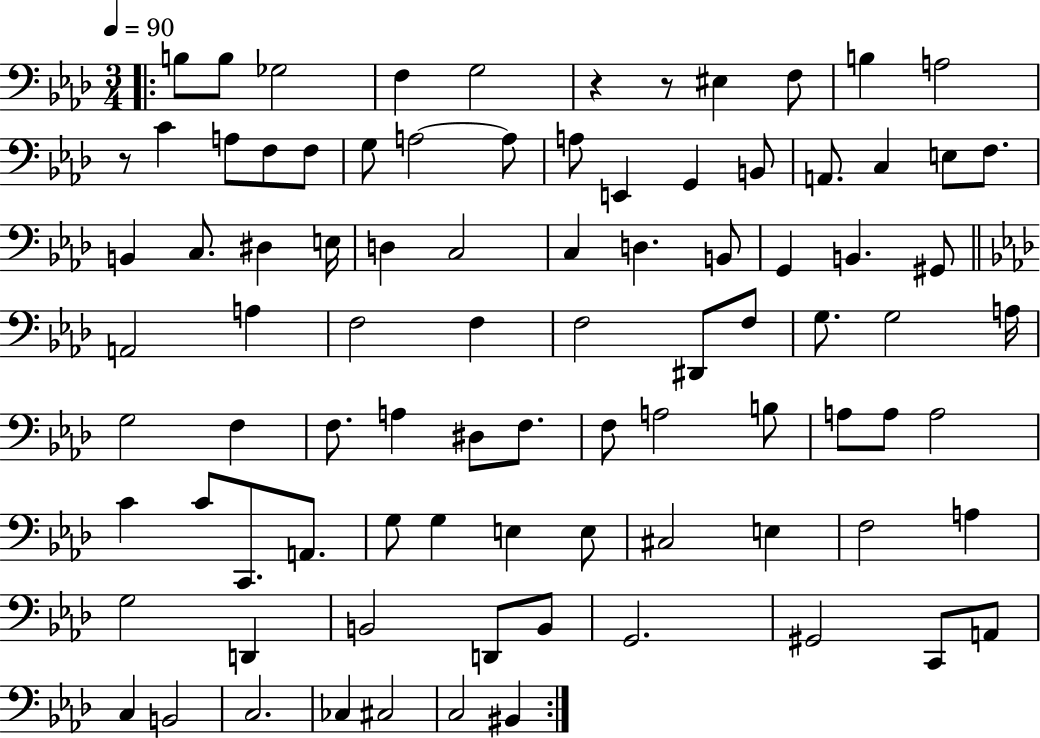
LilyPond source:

{
  \clef bass
  \numericTimeSignature
  \time 3/4
  \key aes \major
  \tempo 4 = 90
  \repeat volta 2 { \bar ".|:" b8 b8 ges2 | f4 g2 | r4 r8 eis4 f8 | b4 a2 | \break r8 c'4 a8 f8 f8 | g8 a2~ a8 | a8 e,4 g,4 b,8 | a,8. c4 e8 f8. | \break b,4 c8. dis4 e16 | d4 c2 | c4 d4. b,8 | g,4 b,4. gis,8 | \break \bar "||" \break \key aes \major a,2 a4 | f2 f4 | f2 dis,8 f8 | g8. g2 a16 | \break g2 f4 | f8. a4 dis8 f8. | f8 a2 b8 | a8 a8 a2 | \break c'4 c'8 c,8. a,8. | g8 g4 e4 e8 | cis2 e4 | f2 a4 | \break g2 d,4 | b,2 d,8 b,8 | g,2. | gis,2 c,8 a,8 | \break c4 b,2 | c2. | ces4 cis2 | c2 bis,4 | \break }
}